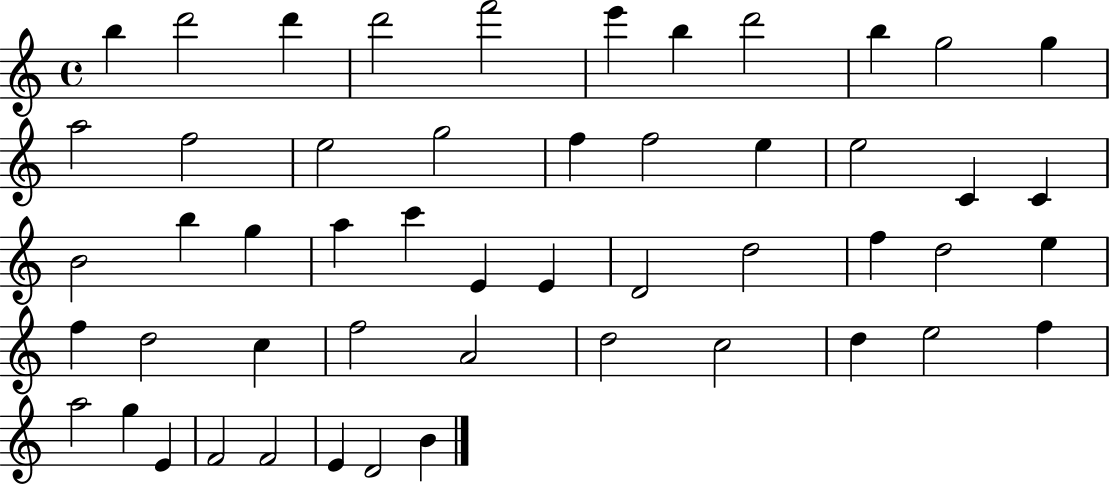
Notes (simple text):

B5/q D6/h D6/q D6/h F6/h E6/q B5/q D6/h B5/q G5/h G5/q A5/h F5/h E5/h G5/h F5/q F5/h E5/q E5/h C4/q C4/q B4/h B5/q G5/q A5/q C6/q E4/q E4/q D4/h D5/h F5/q D5/h E5/q F5/q D5/h C5/q F5/h A4/h D5/h C5/h D5/q E5/h F5/q A5/h G5/q E4/q F4/h F4/h E4/q D4/h B4/q